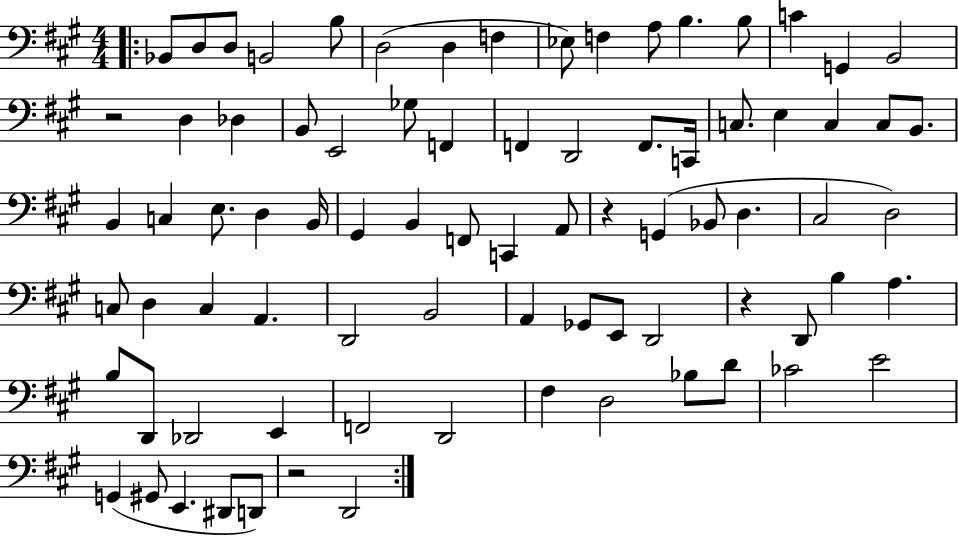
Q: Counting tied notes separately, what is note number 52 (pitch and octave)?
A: B2